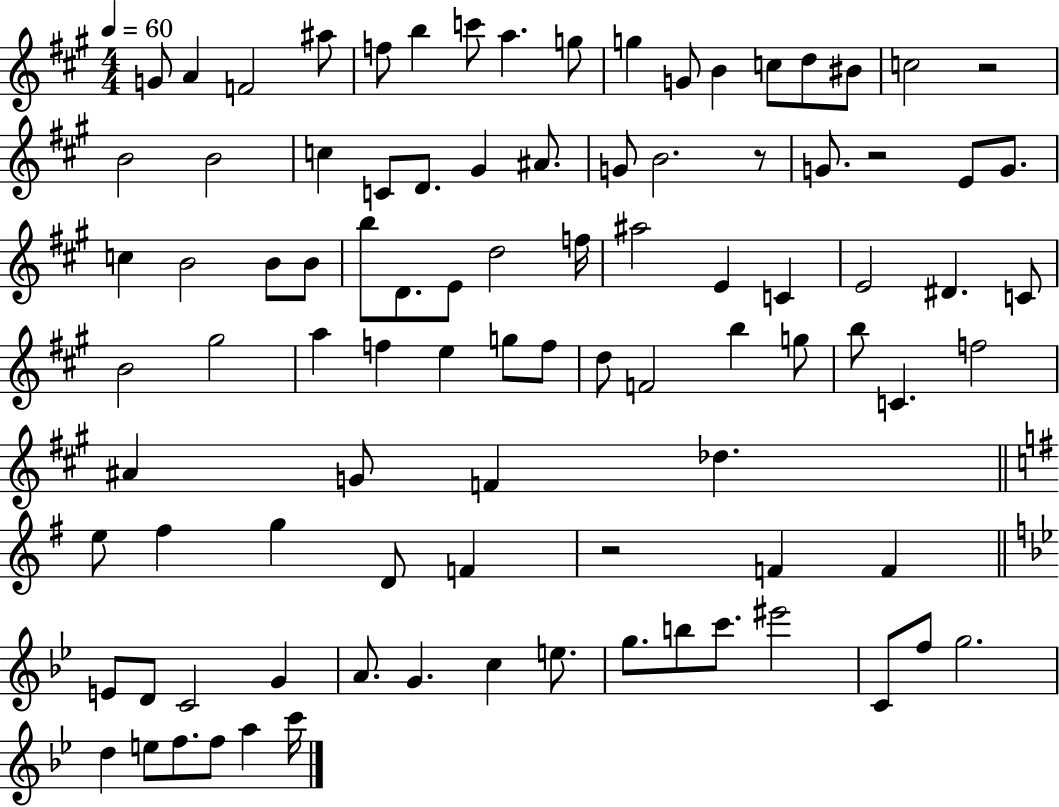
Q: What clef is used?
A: treble